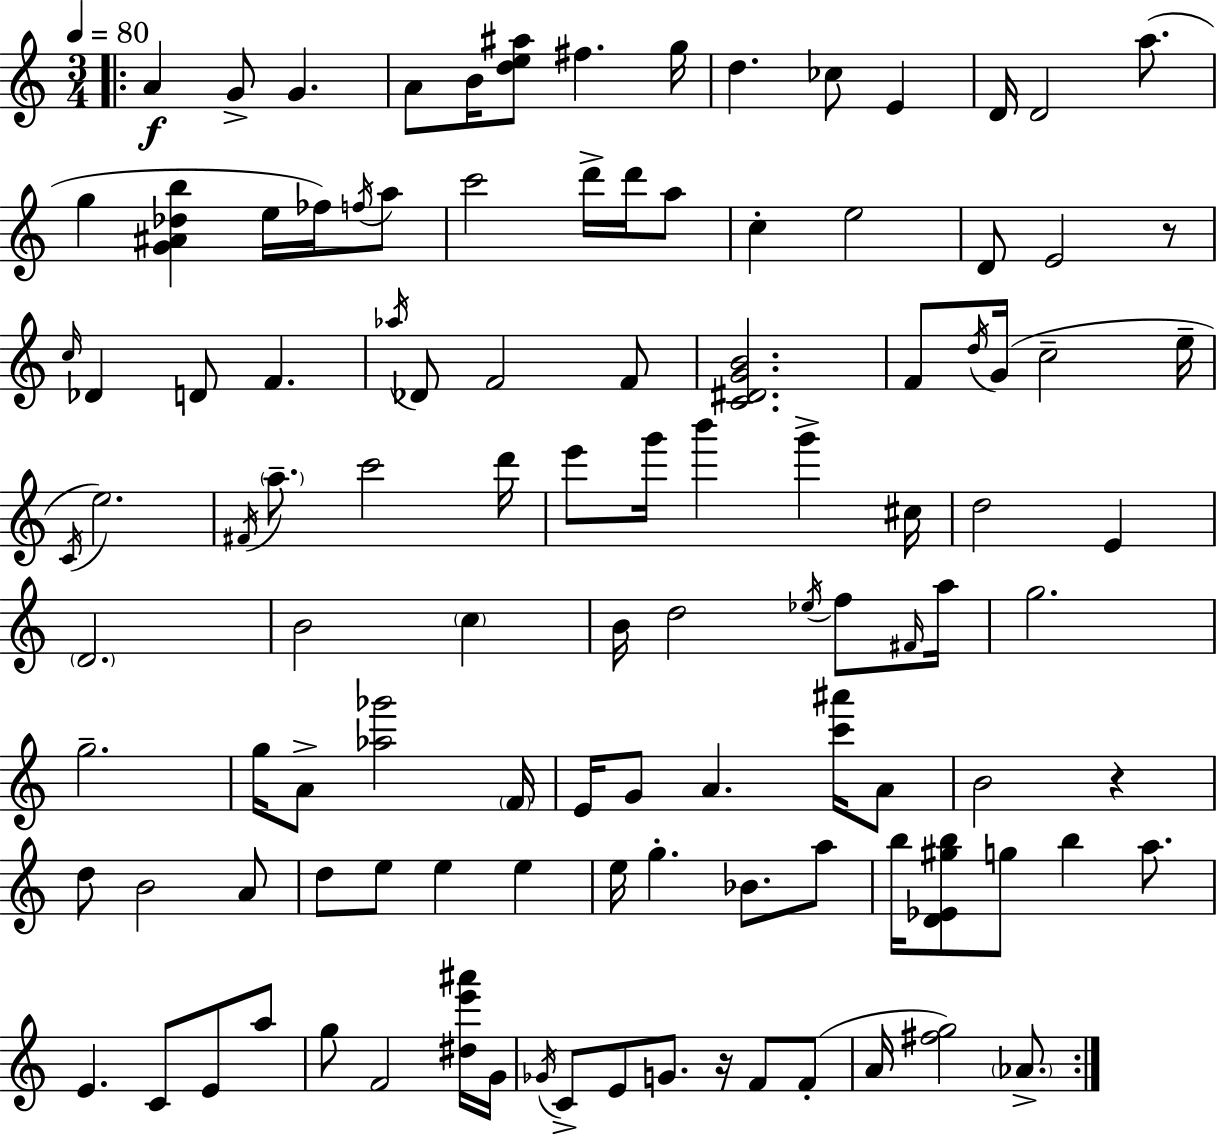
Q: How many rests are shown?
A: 3